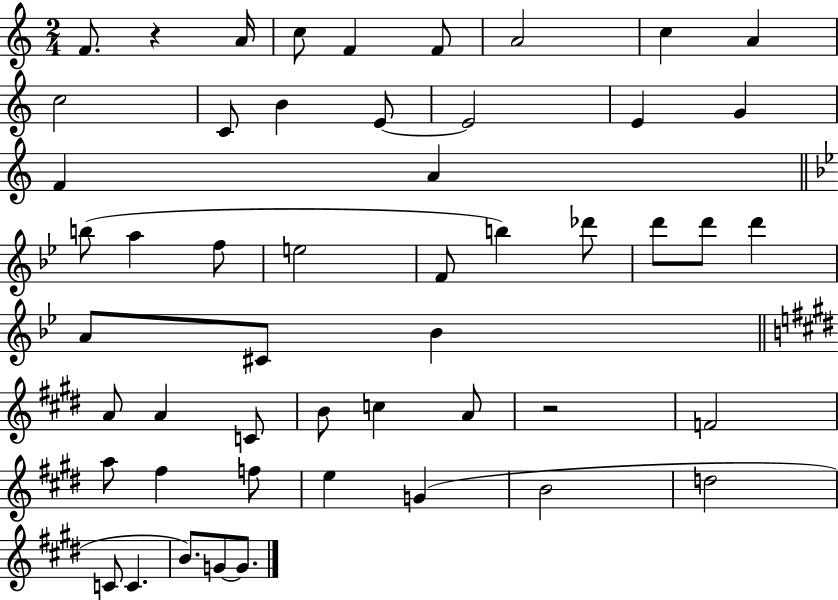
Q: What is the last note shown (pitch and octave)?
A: G4